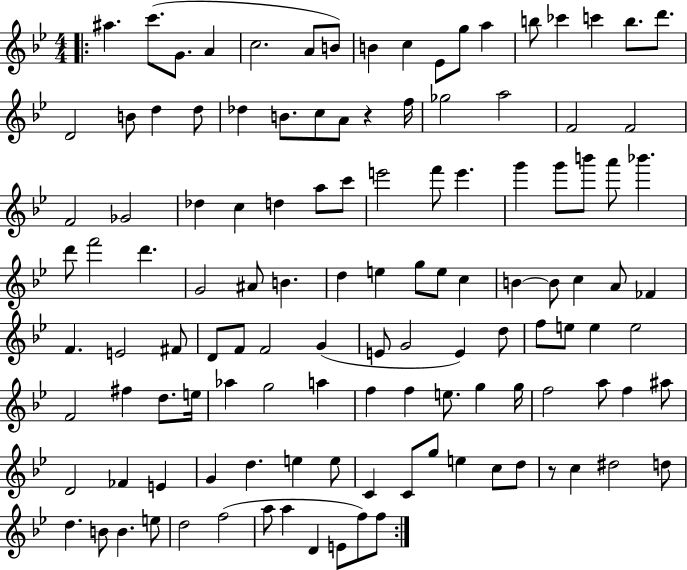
X:1
T:
M:4/4
L:1/8
K:Bb
|: ^a3 (c'3/2 G3/2 =A2 | c6 A =B) | =B2 c2 E g a2 | =b _c'2 =c'2 =b3/2 d'3/2 |
D4 =B d2 d | _d2 =B3/2 c A z2 f/2 | _g4 a4 | F4 F4 |
F4 _G4 | _d2 c2 =d2 a c' | =e'4 f' =e'3 | g'2 g' =b' a' _b'3 |
d' f'4 d'3 | G4 ^A =B3 | d2 =e2 g =e c2 | =B2- =B c2 A _F2 |
F3 =E4 ^F | D F F4 (G2 | =E G4 =E2) d | f =e =e2 =e4 |
F4 ^f2 d3/2 =e/2 | _a2 g4 =a2 | f2 f2 =e3/2 g2 g/2 | f4 a f2 ^a |
D4 _F2 =E2 | G2 d3 =e2 =e | C2 C g =e2 c d | z c2 ^d4 =d |
d3 =B =B3 =e | d4 (f4 | a a2 D2 =E f) f :|